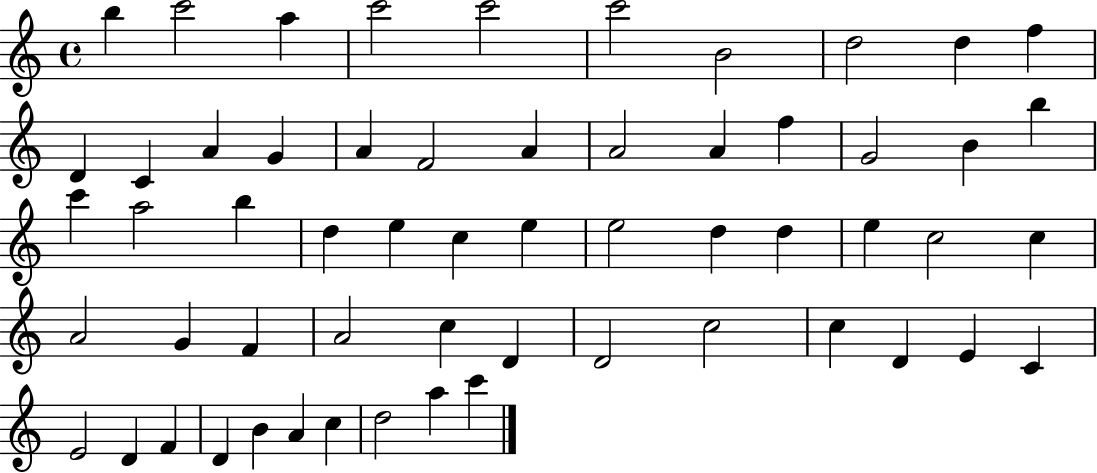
{
  \clef treble
  \time 4/4
  \defaultTimeSignature
  \key c \major
  b''4 c'''2 a''4 | c'''2 c'''2 | c'''2 b'2 | d''2 d''4 f''4 | \break d'4 c'4 a'4 g'4 | a'4 f'2 a'4 | a'2 a'4 f''4 | g'2 b'4 b''4 | \break c'''4 a''2 b''4 | d''4 e''4 c''4 e''4 | e''2 d''4 d''4 | e''4 c''2 c''4 | \break a'2 g'4 f'4 | a'2 c''4 d'4 | d'2 c''2 | c''4 d'4 e'4 c'4 | \break e'2 d'4 f'4 | d'4 b'4 a'4 c''4 | d''2 a''4 c'''4 | \bar "|."
}